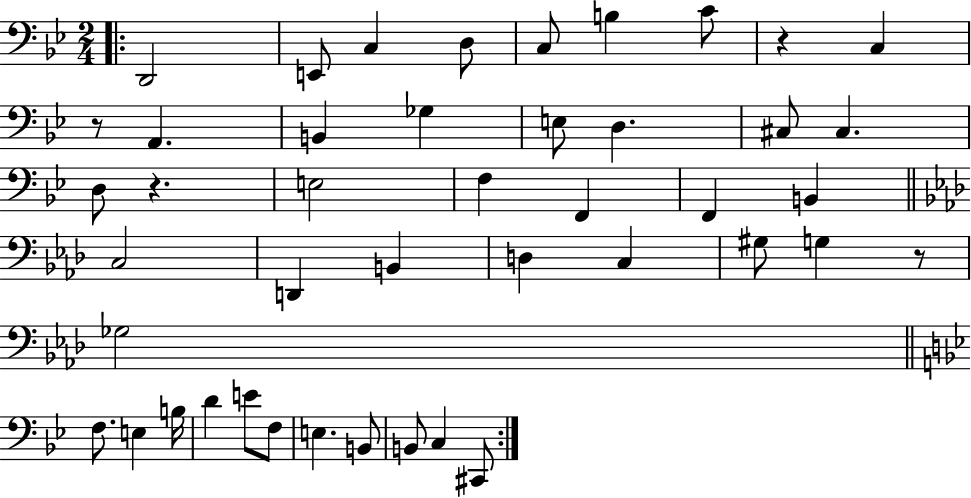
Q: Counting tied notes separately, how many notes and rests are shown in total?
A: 44